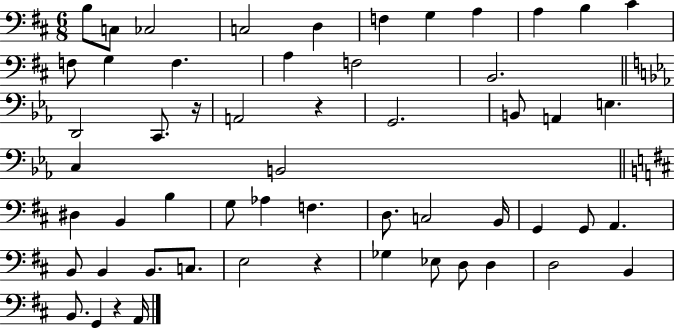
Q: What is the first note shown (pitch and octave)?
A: B3